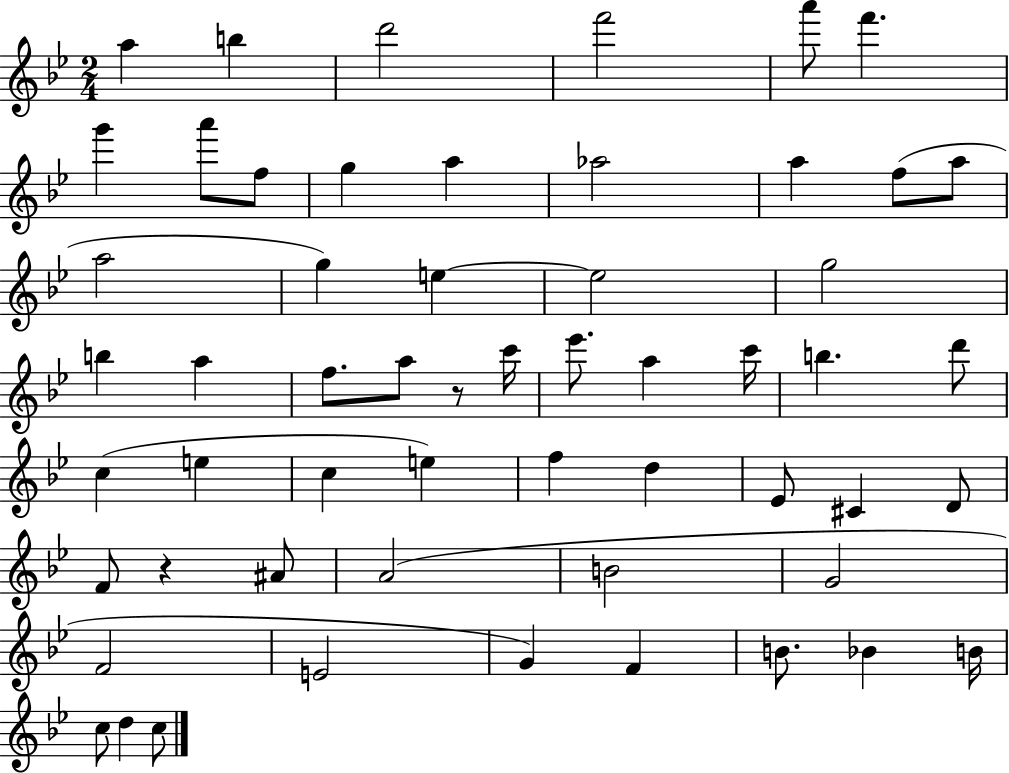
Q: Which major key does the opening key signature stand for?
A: Bb major